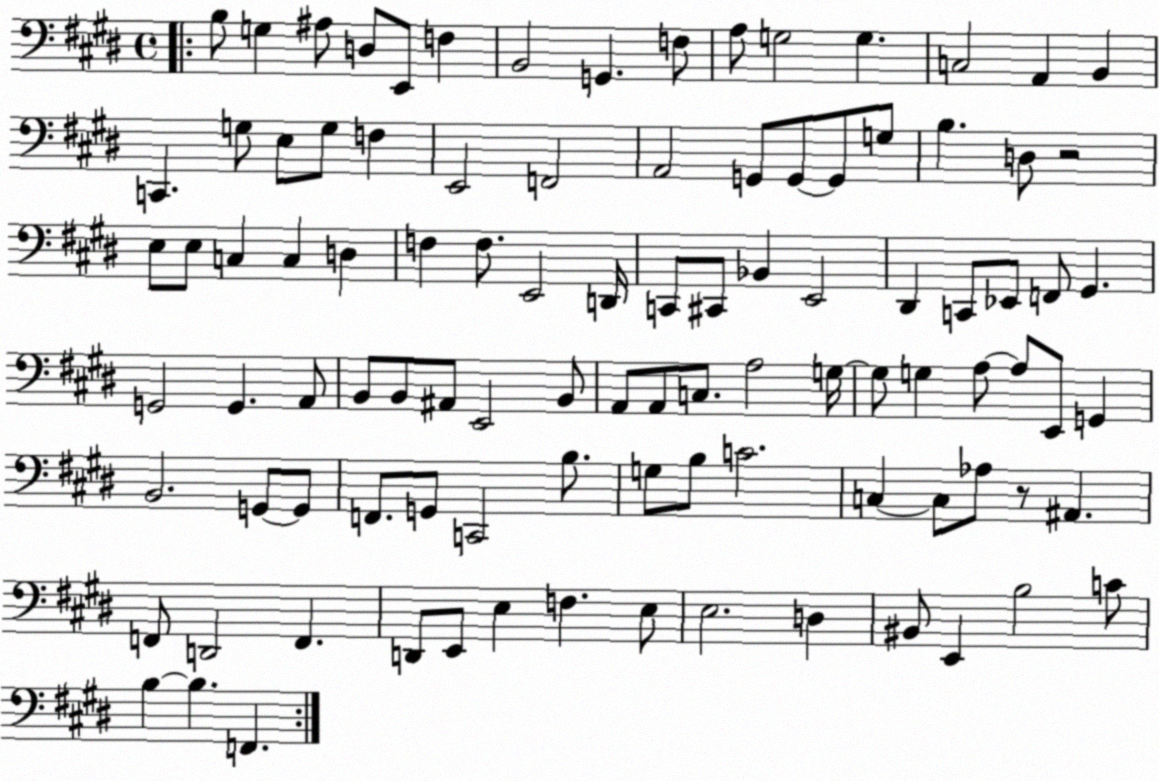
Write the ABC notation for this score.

X:1
T:
M:C
L:1/8
K:E clef=bass
|: B, =G,2 ^A, =D, E,, =F,2 | B,,4 =G,,3 =F, | A, =G,4 =G,3 | =C,4 A,,2 B,,2 |
=C,,3 =G, E, =G, =F,2 | E,,4 =F,,4 | A,,4 =G,, =G,,- =G,, =G, | B,3 =D, z4 |
E, E, =C,2 =C,2 =D,2 | =F,2 =F,3/2 E,,4 =D,,/2 | =C,, ^C,, _B,,2 E,,4 | D,,2 =C,, _E,, =F,, G,,3 |
=G,,4 =G,,3 A,, | B,, B,, ^A,, E,,4 B,, | A,, A,, =C,3/2 A,4 =G,/2- | =G, =G,2 A,- A, E,, =G,,2 |
B,,6 =G,,- =G,, | =F,,3/2 =G,, =C,,4 B,3/2 | =G, B, =C6 | =C,2- =C, _A, z ^A,,3 |
=F,, =D,,4 =F,,3 | =D,, E,, E,2 =F,3 E, | E,6 =D,2 | ^B,, E,,2 =B,4 =C |
B,2- B,3 =F,,3 :|